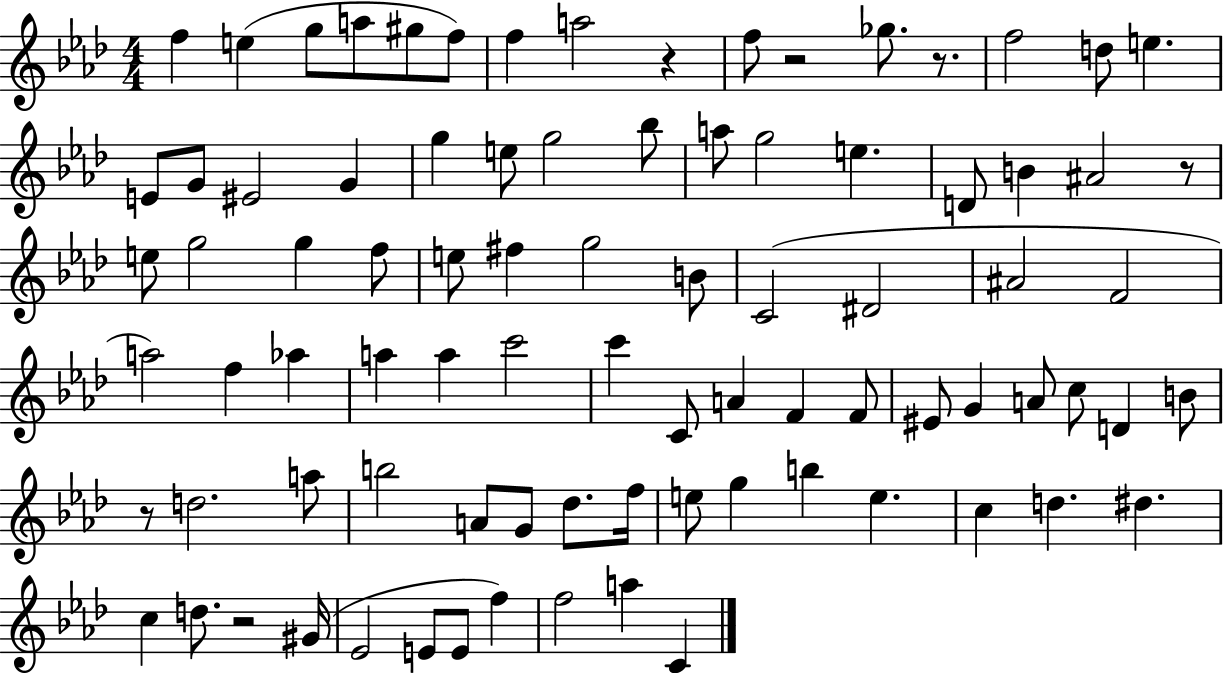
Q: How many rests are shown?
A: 6